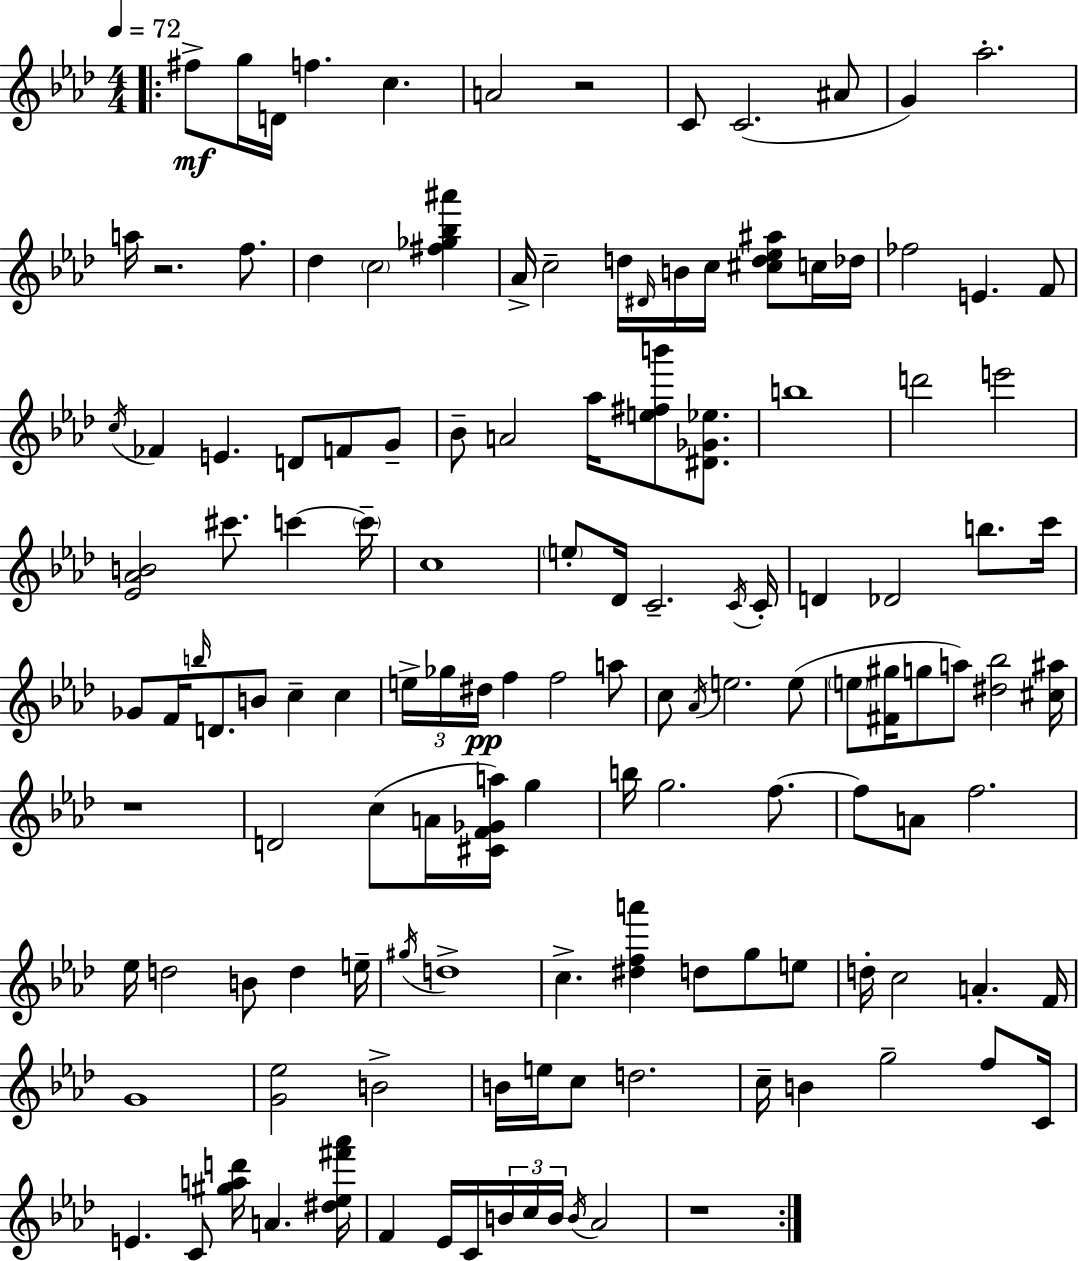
{
  \clef treble
  \numericTimeSignature
  \time 4/4
  \key f \minor
  \tempo 4 = 72
  \repeat volta 2 { \bar ".|:" fis''8->\mf g''16 d'16 f''4. c''4. | a'2 r2 | c'8 c'2.( ais'8 | g'4) aes''2.-. | \break a''16 r2. f''8. | des''4 \parenthesize c''2 <fis'' ges'' bes'' ais'''>4 | aes'16-> c''2-- d''16 \grace { dis'16 } b'16 c''16 <cis'' d'' ees'' ais''>8 c''16 des''16 | fes''2 e'4. f'8 | \break \acciaccatura { c''16 } fes'4 e'4. d'8 f'8 g'8-- | bes'8-- a'2 aes''16 <e'' fis'' b'''>8 <dis' ges' ees''>8. | b''1 | d'''2 e'''2 | \break <ees' aes' b'>2 cis'''8. c'''4~ \parenthesize c'''16-- | c''1 | \parenthesize e''8-. des'16 c'2.-- \acciaccatura { c'16 } c'16-. | d'4 des'2 b''8. c'''16 | \break ges'8 f'16 \grace { b''16 } d'8. b'8 c''4-- c''4 | \tuplet 3/2 { e''16-> ges''16 dis''16\pp } f''4 f''2 a''8 | c''8 \acciaccatura { aes'16 } e''2. e''8( | \parenthesize e''8 <fis' gis''>16 g''8 a''8) <dis'' bes''>2 <cis'' ais''>16 | \break r1 | d'2 c''8( a'16 <cis' f' ges' a''>16) g''4 | b''16 g''2. f''8.~ | f''8 a'8 f''2. | \break ees''16 d''2 b'8 d''4 e''16-- | \acciaccatura { gis''16 } d''1-> | c''4.-> <dis'' f'' a'''>4 d''8 g''8 e''8 | d''16-. c''2 a'4.-. f'16 | \break g'1 | <g' ees''>2 b'2-> | b'16 e''16 c''8 d''2. | c''16-- b'4 g''2-- f''8 c'16 | \break e'4. c'8 <gis'' a'' d'''>16 a'4. <dis'' ees'' fis''' aes'''>16 | f'4 ees'16 c'16 \tuplet 3/2 { b'16 c''16 b'16 } \acciaccatura { b'16 } aes'2 | r1 | }
}